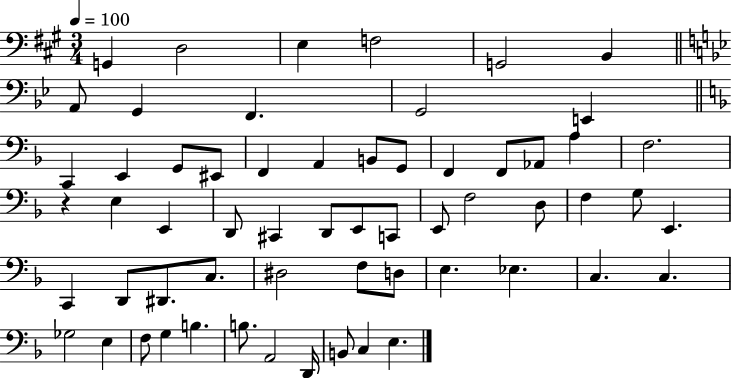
G2/q D3/h E3/q F3/h G2/h B2/q A2/e G2/q F2/q. G2/h E2/q C2/q E2/q G2/e E#2/e F2/q A2/q B2/e G2/e F2/q F2/e Ab2/e A3/q F3/h. R/q E3/q E2/q D2/e C#2/q D2/e E2/e C2/e E2/e F3/h D3/e F3/q G3/e E2/q. C2/q D2/e D#2/e. C3/e. D#3/h F3/e D3/e E3/q. Eb3/q. C3/q. C3/q. Gb3/h E3/q F3/e G3/q B3/q. B3/e. A2/h D2/s B2/e C3/q E3/q.